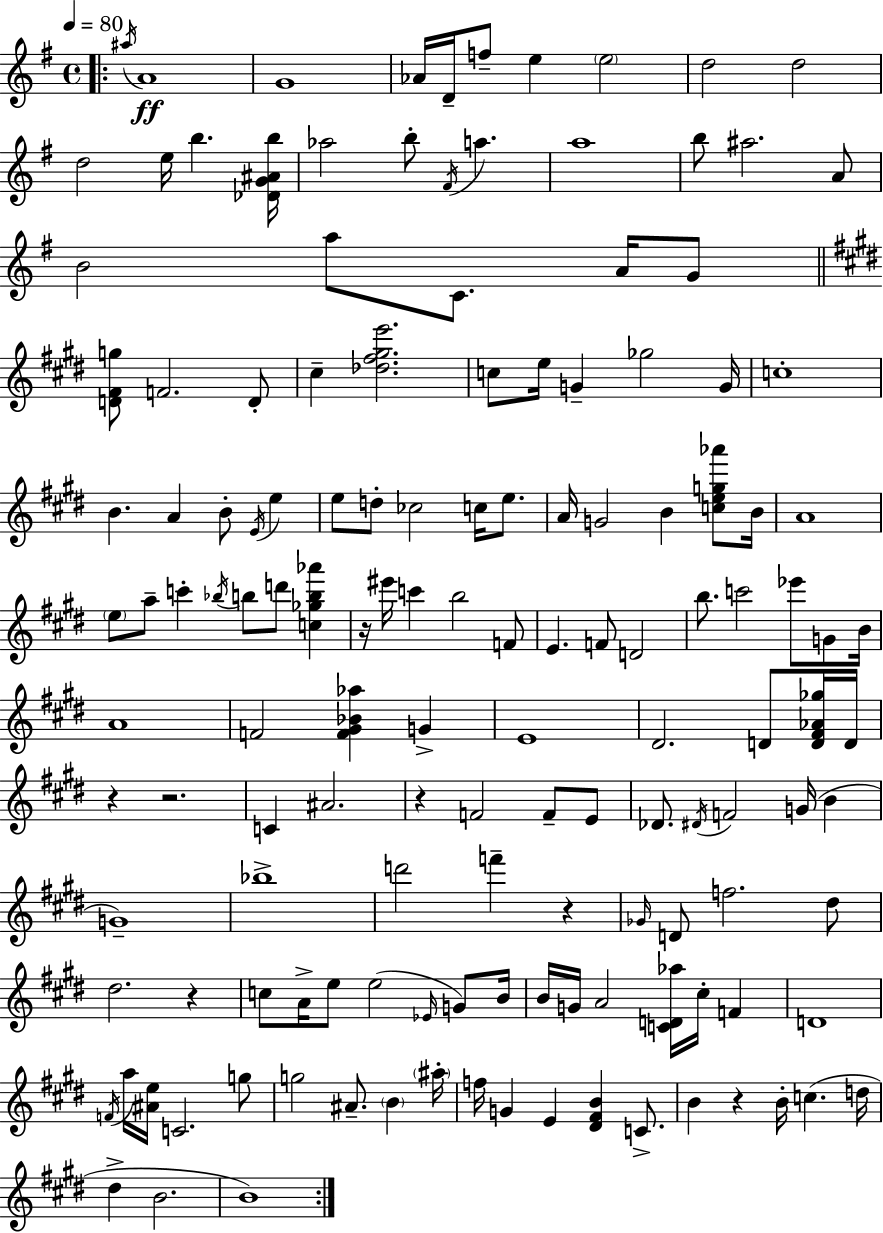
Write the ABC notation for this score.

X:1
T:
M:C
L:1/8
Q:1/4=80
K:G
|: {/^a/2} !ff!=A8 | G8 | _A/2 !tenuto!D/2 !tenuto!=f e2 e4 | d4 d4 |
d4 e/2 b3 [_DG^Ab]/2 | _a4 .b {/F/2} =a3 | a8 | b ^a6 =A |
B4 a C3/2 A/2 G ||
K:E
[=DF=g] =F6 .=D | !tenuto!c2 [_dfge']6 | =c e/2 !tenuto!=G2 _g4 =G/2 | .=c8 |
B3 A2 .B {/E/2} e2 | e .=d _c4 =c/2 e3/2 | A/2 =G4 B2 [=ce=g_a'] B/2 | A8 |
e !tenuto!a .=c'2 {/_b/2} =b =d' [=c_g=b_a']2 | z/2 ^e'/2 =c'2 b4 =F | E3 =F =D4 | b3/2 =c'4 _e' =G B/2 |
A8 | =F4 [=FG_B_a]2 !accent!=G2 | E8 | D6 =D [=DF_A_g]/2 =D/2 |
z2 z6 | =C2 ^A6 | z2 =F4 !tenuto!=F E | _D3/2 {/^D/2} =F4 (=G/2 B2 |
!tenuto!=G8) | !accent!_b8 | =d'4 !tenuto!=f'2 z2 | {_G/2} =D =f6 ^d |
d6 z2 | =c !accent!A/2 e (e4 {_E/2} =G) B/2 | B/2 =G/2 A4 [=C=D_a]/2 .^c/2 =F2 | =D8 |
{/=F/2} a/2 [^Ae]/2 =C6 =g | =g4 !tenuto!^A3/2 B2 .^a/2 | =f/2 =G2 E2 [D^FB]2 !accent!=C3/2 | B2 z2 .B/2 (=c3 =d/2 |
!accent!d2 B6 | B8) :|